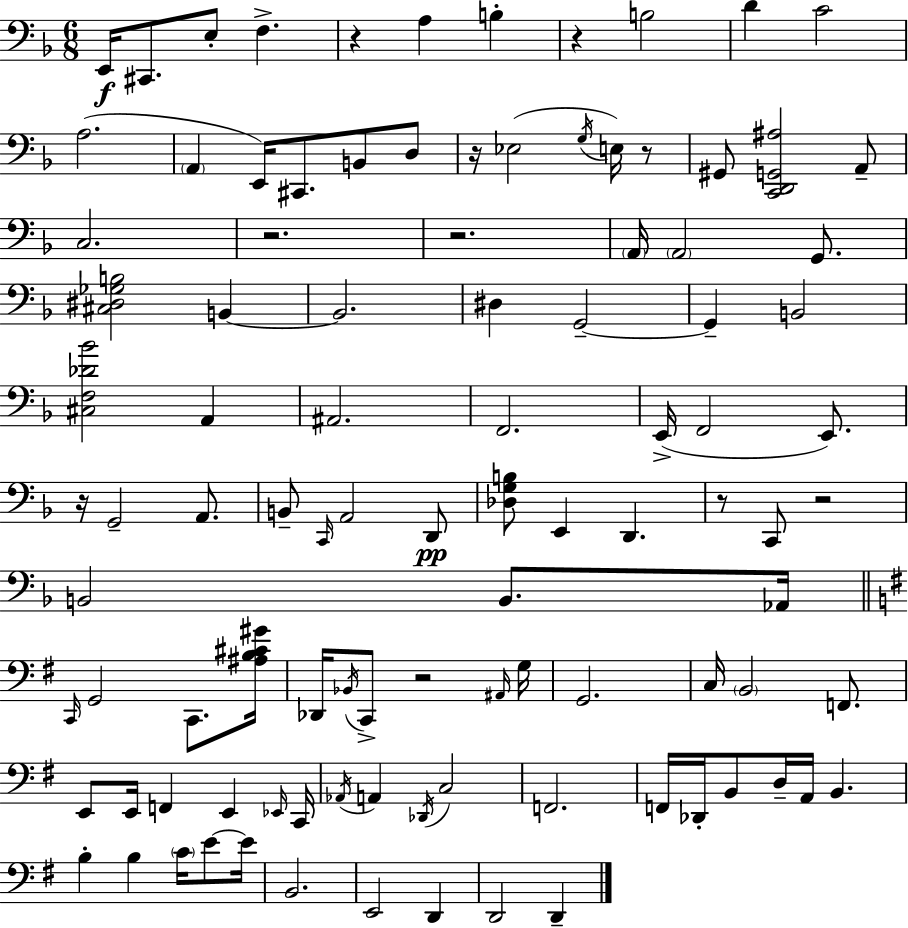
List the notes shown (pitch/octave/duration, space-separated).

E2/s C#2/e. E3/e F3/q. R/q A3/q B3/q R/q B3/h D4/q C4/h A3/h. A2/q E2/s C#2/e. B2/e D3/e R/s Eb3/h {G3/s} E3/s R/e G#2/e [C2,D2,G2,A#3]/h A2/e C3/h. R/h. R/h. A2/s A2/h G2/e. [C#3,D#3,Gb3,B3]/h B2/q B2/h. D#3/q G2/h G2/q B2/h [C#3,F3,Db4,Bb4]/h A2/q A#2/h. F2/h. E2/s F2/h E2/e. R/s G2/h A2/e. B2/e {C2/s} A2/h D2/e [Db3,G3,B3]/e E2/q D2/q. R/e C2/e R/h B2/h B2/e. Ab2/s {C2/s} G2/h C2/e. [A#3,B3,C#4,G#4]/s Db2/s {Bb2/s} C2/e R/h {A#2/s} G3/s G2/h. C3/s B2/h F2/e. E2/e E2/s F2/q E2/q {Eb2/s} C2/s {Ab2/s} A2/q {Db2/s} C3/h F2/h. F2/s Db2/s B2/e D3/s A2/s B2/q. B3/q B3/q C4/s E4/e E4/s B2/h. E2/h D2/q D2/h D2/q